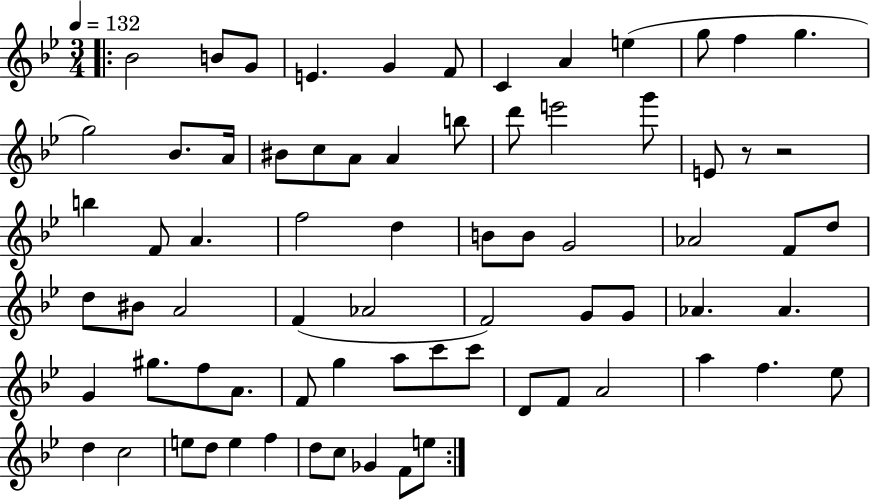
{
  \clef treble
  \numericTimeSignature
  \time 3/4
  \key bes \major
  \tempo 4 = 132
  \repeat volta 2 { \bar ".|:" bes'2 b'8 g'8 | e'4. g'4 f'8 | c'4 a'4 e''4( | g''8 f''4 g''4. | \break g''2) bes'8. a'16 | bis'8 c''8 a'8 a'4 b''8 | d'''8 e'''2 g'''8 | e'8 r8 r2 | \break b''4 f'8 a'4. | f''2 d''4 | b'8 b'8 g'2 | aes'2 f'8 d''8 | \break d''8 bis'8 a'2 | f'4( aes'2 | f'2) g'8 g'8 | aes'4. aes'4. | \break g'4 gis''8. f''8 a'8. | f'8 g''4 a''8 c'''8 c'''8 | d'8 f'8 a'2 | a''4 f''4. ees''8 | \break d''4 c''2 | e''8 d''8 e''4 f''4 | d''8 c''8 ges'4 f'8 e''8 | }
}